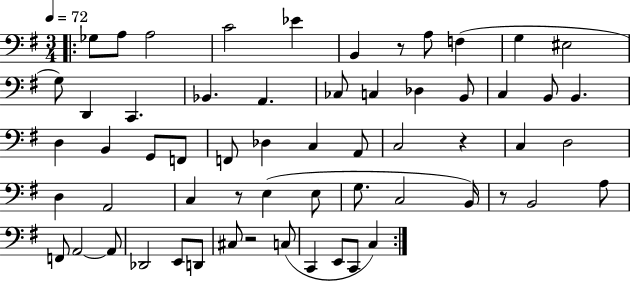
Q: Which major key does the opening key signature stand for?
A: G major